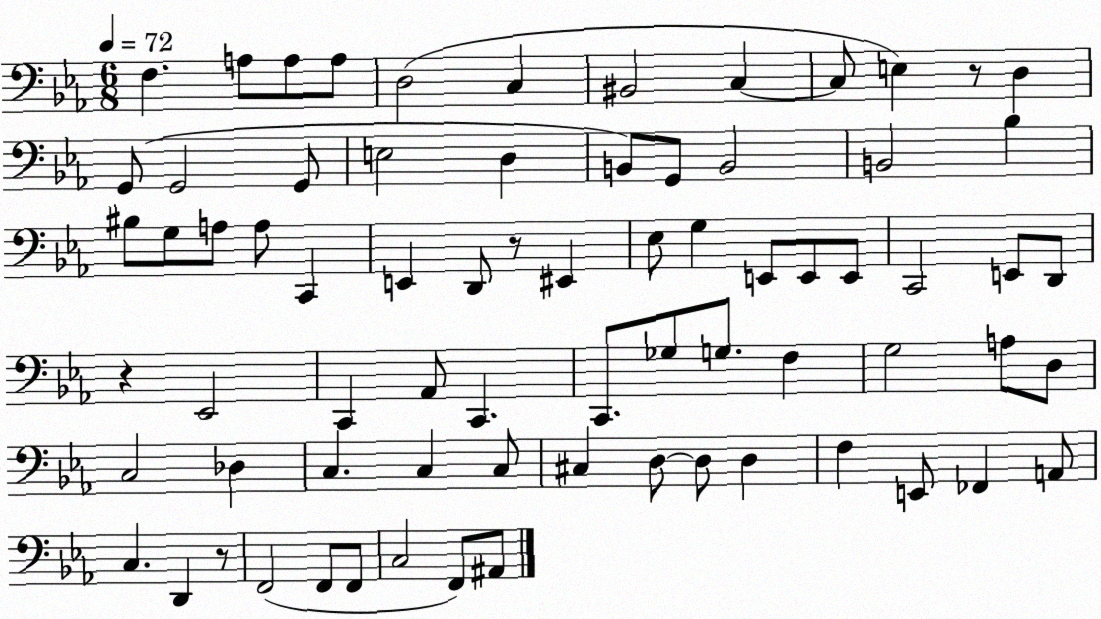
X:1
T:
M:6/8
L:1/8
Q:1/4=72
K:Eb clef=bass
F,3 =A, =A, =A, | (D,4 C,2 | ^B,,4 C,2- | C, =E,2) z D,2 |
(G,, G,,4 G,, | =E,4 D,2 | =B,,) G,, =B,,4 | =B,,4 _B,2 |
^B, G, =A, =A, C,,2 | =E,,2 D,, z ^E,,2 | E, G,2 =E,, =E,, =E,, | C,,4 =E,, D,, |
z2 E,,4 | C,,2 A,, C,,3 | C,,3/2 _G, =G,3/2 F,2 | G,4 =A, D, |
C,4 _D,2 | C,3 C,2 C, | ^C,2 D,- D, D,2 | F,2 =E,, _F,,2 =A,, |
C,3 D,,2 z | (F,,4 F,, F,, | C,4 F,,) ^A,, |]